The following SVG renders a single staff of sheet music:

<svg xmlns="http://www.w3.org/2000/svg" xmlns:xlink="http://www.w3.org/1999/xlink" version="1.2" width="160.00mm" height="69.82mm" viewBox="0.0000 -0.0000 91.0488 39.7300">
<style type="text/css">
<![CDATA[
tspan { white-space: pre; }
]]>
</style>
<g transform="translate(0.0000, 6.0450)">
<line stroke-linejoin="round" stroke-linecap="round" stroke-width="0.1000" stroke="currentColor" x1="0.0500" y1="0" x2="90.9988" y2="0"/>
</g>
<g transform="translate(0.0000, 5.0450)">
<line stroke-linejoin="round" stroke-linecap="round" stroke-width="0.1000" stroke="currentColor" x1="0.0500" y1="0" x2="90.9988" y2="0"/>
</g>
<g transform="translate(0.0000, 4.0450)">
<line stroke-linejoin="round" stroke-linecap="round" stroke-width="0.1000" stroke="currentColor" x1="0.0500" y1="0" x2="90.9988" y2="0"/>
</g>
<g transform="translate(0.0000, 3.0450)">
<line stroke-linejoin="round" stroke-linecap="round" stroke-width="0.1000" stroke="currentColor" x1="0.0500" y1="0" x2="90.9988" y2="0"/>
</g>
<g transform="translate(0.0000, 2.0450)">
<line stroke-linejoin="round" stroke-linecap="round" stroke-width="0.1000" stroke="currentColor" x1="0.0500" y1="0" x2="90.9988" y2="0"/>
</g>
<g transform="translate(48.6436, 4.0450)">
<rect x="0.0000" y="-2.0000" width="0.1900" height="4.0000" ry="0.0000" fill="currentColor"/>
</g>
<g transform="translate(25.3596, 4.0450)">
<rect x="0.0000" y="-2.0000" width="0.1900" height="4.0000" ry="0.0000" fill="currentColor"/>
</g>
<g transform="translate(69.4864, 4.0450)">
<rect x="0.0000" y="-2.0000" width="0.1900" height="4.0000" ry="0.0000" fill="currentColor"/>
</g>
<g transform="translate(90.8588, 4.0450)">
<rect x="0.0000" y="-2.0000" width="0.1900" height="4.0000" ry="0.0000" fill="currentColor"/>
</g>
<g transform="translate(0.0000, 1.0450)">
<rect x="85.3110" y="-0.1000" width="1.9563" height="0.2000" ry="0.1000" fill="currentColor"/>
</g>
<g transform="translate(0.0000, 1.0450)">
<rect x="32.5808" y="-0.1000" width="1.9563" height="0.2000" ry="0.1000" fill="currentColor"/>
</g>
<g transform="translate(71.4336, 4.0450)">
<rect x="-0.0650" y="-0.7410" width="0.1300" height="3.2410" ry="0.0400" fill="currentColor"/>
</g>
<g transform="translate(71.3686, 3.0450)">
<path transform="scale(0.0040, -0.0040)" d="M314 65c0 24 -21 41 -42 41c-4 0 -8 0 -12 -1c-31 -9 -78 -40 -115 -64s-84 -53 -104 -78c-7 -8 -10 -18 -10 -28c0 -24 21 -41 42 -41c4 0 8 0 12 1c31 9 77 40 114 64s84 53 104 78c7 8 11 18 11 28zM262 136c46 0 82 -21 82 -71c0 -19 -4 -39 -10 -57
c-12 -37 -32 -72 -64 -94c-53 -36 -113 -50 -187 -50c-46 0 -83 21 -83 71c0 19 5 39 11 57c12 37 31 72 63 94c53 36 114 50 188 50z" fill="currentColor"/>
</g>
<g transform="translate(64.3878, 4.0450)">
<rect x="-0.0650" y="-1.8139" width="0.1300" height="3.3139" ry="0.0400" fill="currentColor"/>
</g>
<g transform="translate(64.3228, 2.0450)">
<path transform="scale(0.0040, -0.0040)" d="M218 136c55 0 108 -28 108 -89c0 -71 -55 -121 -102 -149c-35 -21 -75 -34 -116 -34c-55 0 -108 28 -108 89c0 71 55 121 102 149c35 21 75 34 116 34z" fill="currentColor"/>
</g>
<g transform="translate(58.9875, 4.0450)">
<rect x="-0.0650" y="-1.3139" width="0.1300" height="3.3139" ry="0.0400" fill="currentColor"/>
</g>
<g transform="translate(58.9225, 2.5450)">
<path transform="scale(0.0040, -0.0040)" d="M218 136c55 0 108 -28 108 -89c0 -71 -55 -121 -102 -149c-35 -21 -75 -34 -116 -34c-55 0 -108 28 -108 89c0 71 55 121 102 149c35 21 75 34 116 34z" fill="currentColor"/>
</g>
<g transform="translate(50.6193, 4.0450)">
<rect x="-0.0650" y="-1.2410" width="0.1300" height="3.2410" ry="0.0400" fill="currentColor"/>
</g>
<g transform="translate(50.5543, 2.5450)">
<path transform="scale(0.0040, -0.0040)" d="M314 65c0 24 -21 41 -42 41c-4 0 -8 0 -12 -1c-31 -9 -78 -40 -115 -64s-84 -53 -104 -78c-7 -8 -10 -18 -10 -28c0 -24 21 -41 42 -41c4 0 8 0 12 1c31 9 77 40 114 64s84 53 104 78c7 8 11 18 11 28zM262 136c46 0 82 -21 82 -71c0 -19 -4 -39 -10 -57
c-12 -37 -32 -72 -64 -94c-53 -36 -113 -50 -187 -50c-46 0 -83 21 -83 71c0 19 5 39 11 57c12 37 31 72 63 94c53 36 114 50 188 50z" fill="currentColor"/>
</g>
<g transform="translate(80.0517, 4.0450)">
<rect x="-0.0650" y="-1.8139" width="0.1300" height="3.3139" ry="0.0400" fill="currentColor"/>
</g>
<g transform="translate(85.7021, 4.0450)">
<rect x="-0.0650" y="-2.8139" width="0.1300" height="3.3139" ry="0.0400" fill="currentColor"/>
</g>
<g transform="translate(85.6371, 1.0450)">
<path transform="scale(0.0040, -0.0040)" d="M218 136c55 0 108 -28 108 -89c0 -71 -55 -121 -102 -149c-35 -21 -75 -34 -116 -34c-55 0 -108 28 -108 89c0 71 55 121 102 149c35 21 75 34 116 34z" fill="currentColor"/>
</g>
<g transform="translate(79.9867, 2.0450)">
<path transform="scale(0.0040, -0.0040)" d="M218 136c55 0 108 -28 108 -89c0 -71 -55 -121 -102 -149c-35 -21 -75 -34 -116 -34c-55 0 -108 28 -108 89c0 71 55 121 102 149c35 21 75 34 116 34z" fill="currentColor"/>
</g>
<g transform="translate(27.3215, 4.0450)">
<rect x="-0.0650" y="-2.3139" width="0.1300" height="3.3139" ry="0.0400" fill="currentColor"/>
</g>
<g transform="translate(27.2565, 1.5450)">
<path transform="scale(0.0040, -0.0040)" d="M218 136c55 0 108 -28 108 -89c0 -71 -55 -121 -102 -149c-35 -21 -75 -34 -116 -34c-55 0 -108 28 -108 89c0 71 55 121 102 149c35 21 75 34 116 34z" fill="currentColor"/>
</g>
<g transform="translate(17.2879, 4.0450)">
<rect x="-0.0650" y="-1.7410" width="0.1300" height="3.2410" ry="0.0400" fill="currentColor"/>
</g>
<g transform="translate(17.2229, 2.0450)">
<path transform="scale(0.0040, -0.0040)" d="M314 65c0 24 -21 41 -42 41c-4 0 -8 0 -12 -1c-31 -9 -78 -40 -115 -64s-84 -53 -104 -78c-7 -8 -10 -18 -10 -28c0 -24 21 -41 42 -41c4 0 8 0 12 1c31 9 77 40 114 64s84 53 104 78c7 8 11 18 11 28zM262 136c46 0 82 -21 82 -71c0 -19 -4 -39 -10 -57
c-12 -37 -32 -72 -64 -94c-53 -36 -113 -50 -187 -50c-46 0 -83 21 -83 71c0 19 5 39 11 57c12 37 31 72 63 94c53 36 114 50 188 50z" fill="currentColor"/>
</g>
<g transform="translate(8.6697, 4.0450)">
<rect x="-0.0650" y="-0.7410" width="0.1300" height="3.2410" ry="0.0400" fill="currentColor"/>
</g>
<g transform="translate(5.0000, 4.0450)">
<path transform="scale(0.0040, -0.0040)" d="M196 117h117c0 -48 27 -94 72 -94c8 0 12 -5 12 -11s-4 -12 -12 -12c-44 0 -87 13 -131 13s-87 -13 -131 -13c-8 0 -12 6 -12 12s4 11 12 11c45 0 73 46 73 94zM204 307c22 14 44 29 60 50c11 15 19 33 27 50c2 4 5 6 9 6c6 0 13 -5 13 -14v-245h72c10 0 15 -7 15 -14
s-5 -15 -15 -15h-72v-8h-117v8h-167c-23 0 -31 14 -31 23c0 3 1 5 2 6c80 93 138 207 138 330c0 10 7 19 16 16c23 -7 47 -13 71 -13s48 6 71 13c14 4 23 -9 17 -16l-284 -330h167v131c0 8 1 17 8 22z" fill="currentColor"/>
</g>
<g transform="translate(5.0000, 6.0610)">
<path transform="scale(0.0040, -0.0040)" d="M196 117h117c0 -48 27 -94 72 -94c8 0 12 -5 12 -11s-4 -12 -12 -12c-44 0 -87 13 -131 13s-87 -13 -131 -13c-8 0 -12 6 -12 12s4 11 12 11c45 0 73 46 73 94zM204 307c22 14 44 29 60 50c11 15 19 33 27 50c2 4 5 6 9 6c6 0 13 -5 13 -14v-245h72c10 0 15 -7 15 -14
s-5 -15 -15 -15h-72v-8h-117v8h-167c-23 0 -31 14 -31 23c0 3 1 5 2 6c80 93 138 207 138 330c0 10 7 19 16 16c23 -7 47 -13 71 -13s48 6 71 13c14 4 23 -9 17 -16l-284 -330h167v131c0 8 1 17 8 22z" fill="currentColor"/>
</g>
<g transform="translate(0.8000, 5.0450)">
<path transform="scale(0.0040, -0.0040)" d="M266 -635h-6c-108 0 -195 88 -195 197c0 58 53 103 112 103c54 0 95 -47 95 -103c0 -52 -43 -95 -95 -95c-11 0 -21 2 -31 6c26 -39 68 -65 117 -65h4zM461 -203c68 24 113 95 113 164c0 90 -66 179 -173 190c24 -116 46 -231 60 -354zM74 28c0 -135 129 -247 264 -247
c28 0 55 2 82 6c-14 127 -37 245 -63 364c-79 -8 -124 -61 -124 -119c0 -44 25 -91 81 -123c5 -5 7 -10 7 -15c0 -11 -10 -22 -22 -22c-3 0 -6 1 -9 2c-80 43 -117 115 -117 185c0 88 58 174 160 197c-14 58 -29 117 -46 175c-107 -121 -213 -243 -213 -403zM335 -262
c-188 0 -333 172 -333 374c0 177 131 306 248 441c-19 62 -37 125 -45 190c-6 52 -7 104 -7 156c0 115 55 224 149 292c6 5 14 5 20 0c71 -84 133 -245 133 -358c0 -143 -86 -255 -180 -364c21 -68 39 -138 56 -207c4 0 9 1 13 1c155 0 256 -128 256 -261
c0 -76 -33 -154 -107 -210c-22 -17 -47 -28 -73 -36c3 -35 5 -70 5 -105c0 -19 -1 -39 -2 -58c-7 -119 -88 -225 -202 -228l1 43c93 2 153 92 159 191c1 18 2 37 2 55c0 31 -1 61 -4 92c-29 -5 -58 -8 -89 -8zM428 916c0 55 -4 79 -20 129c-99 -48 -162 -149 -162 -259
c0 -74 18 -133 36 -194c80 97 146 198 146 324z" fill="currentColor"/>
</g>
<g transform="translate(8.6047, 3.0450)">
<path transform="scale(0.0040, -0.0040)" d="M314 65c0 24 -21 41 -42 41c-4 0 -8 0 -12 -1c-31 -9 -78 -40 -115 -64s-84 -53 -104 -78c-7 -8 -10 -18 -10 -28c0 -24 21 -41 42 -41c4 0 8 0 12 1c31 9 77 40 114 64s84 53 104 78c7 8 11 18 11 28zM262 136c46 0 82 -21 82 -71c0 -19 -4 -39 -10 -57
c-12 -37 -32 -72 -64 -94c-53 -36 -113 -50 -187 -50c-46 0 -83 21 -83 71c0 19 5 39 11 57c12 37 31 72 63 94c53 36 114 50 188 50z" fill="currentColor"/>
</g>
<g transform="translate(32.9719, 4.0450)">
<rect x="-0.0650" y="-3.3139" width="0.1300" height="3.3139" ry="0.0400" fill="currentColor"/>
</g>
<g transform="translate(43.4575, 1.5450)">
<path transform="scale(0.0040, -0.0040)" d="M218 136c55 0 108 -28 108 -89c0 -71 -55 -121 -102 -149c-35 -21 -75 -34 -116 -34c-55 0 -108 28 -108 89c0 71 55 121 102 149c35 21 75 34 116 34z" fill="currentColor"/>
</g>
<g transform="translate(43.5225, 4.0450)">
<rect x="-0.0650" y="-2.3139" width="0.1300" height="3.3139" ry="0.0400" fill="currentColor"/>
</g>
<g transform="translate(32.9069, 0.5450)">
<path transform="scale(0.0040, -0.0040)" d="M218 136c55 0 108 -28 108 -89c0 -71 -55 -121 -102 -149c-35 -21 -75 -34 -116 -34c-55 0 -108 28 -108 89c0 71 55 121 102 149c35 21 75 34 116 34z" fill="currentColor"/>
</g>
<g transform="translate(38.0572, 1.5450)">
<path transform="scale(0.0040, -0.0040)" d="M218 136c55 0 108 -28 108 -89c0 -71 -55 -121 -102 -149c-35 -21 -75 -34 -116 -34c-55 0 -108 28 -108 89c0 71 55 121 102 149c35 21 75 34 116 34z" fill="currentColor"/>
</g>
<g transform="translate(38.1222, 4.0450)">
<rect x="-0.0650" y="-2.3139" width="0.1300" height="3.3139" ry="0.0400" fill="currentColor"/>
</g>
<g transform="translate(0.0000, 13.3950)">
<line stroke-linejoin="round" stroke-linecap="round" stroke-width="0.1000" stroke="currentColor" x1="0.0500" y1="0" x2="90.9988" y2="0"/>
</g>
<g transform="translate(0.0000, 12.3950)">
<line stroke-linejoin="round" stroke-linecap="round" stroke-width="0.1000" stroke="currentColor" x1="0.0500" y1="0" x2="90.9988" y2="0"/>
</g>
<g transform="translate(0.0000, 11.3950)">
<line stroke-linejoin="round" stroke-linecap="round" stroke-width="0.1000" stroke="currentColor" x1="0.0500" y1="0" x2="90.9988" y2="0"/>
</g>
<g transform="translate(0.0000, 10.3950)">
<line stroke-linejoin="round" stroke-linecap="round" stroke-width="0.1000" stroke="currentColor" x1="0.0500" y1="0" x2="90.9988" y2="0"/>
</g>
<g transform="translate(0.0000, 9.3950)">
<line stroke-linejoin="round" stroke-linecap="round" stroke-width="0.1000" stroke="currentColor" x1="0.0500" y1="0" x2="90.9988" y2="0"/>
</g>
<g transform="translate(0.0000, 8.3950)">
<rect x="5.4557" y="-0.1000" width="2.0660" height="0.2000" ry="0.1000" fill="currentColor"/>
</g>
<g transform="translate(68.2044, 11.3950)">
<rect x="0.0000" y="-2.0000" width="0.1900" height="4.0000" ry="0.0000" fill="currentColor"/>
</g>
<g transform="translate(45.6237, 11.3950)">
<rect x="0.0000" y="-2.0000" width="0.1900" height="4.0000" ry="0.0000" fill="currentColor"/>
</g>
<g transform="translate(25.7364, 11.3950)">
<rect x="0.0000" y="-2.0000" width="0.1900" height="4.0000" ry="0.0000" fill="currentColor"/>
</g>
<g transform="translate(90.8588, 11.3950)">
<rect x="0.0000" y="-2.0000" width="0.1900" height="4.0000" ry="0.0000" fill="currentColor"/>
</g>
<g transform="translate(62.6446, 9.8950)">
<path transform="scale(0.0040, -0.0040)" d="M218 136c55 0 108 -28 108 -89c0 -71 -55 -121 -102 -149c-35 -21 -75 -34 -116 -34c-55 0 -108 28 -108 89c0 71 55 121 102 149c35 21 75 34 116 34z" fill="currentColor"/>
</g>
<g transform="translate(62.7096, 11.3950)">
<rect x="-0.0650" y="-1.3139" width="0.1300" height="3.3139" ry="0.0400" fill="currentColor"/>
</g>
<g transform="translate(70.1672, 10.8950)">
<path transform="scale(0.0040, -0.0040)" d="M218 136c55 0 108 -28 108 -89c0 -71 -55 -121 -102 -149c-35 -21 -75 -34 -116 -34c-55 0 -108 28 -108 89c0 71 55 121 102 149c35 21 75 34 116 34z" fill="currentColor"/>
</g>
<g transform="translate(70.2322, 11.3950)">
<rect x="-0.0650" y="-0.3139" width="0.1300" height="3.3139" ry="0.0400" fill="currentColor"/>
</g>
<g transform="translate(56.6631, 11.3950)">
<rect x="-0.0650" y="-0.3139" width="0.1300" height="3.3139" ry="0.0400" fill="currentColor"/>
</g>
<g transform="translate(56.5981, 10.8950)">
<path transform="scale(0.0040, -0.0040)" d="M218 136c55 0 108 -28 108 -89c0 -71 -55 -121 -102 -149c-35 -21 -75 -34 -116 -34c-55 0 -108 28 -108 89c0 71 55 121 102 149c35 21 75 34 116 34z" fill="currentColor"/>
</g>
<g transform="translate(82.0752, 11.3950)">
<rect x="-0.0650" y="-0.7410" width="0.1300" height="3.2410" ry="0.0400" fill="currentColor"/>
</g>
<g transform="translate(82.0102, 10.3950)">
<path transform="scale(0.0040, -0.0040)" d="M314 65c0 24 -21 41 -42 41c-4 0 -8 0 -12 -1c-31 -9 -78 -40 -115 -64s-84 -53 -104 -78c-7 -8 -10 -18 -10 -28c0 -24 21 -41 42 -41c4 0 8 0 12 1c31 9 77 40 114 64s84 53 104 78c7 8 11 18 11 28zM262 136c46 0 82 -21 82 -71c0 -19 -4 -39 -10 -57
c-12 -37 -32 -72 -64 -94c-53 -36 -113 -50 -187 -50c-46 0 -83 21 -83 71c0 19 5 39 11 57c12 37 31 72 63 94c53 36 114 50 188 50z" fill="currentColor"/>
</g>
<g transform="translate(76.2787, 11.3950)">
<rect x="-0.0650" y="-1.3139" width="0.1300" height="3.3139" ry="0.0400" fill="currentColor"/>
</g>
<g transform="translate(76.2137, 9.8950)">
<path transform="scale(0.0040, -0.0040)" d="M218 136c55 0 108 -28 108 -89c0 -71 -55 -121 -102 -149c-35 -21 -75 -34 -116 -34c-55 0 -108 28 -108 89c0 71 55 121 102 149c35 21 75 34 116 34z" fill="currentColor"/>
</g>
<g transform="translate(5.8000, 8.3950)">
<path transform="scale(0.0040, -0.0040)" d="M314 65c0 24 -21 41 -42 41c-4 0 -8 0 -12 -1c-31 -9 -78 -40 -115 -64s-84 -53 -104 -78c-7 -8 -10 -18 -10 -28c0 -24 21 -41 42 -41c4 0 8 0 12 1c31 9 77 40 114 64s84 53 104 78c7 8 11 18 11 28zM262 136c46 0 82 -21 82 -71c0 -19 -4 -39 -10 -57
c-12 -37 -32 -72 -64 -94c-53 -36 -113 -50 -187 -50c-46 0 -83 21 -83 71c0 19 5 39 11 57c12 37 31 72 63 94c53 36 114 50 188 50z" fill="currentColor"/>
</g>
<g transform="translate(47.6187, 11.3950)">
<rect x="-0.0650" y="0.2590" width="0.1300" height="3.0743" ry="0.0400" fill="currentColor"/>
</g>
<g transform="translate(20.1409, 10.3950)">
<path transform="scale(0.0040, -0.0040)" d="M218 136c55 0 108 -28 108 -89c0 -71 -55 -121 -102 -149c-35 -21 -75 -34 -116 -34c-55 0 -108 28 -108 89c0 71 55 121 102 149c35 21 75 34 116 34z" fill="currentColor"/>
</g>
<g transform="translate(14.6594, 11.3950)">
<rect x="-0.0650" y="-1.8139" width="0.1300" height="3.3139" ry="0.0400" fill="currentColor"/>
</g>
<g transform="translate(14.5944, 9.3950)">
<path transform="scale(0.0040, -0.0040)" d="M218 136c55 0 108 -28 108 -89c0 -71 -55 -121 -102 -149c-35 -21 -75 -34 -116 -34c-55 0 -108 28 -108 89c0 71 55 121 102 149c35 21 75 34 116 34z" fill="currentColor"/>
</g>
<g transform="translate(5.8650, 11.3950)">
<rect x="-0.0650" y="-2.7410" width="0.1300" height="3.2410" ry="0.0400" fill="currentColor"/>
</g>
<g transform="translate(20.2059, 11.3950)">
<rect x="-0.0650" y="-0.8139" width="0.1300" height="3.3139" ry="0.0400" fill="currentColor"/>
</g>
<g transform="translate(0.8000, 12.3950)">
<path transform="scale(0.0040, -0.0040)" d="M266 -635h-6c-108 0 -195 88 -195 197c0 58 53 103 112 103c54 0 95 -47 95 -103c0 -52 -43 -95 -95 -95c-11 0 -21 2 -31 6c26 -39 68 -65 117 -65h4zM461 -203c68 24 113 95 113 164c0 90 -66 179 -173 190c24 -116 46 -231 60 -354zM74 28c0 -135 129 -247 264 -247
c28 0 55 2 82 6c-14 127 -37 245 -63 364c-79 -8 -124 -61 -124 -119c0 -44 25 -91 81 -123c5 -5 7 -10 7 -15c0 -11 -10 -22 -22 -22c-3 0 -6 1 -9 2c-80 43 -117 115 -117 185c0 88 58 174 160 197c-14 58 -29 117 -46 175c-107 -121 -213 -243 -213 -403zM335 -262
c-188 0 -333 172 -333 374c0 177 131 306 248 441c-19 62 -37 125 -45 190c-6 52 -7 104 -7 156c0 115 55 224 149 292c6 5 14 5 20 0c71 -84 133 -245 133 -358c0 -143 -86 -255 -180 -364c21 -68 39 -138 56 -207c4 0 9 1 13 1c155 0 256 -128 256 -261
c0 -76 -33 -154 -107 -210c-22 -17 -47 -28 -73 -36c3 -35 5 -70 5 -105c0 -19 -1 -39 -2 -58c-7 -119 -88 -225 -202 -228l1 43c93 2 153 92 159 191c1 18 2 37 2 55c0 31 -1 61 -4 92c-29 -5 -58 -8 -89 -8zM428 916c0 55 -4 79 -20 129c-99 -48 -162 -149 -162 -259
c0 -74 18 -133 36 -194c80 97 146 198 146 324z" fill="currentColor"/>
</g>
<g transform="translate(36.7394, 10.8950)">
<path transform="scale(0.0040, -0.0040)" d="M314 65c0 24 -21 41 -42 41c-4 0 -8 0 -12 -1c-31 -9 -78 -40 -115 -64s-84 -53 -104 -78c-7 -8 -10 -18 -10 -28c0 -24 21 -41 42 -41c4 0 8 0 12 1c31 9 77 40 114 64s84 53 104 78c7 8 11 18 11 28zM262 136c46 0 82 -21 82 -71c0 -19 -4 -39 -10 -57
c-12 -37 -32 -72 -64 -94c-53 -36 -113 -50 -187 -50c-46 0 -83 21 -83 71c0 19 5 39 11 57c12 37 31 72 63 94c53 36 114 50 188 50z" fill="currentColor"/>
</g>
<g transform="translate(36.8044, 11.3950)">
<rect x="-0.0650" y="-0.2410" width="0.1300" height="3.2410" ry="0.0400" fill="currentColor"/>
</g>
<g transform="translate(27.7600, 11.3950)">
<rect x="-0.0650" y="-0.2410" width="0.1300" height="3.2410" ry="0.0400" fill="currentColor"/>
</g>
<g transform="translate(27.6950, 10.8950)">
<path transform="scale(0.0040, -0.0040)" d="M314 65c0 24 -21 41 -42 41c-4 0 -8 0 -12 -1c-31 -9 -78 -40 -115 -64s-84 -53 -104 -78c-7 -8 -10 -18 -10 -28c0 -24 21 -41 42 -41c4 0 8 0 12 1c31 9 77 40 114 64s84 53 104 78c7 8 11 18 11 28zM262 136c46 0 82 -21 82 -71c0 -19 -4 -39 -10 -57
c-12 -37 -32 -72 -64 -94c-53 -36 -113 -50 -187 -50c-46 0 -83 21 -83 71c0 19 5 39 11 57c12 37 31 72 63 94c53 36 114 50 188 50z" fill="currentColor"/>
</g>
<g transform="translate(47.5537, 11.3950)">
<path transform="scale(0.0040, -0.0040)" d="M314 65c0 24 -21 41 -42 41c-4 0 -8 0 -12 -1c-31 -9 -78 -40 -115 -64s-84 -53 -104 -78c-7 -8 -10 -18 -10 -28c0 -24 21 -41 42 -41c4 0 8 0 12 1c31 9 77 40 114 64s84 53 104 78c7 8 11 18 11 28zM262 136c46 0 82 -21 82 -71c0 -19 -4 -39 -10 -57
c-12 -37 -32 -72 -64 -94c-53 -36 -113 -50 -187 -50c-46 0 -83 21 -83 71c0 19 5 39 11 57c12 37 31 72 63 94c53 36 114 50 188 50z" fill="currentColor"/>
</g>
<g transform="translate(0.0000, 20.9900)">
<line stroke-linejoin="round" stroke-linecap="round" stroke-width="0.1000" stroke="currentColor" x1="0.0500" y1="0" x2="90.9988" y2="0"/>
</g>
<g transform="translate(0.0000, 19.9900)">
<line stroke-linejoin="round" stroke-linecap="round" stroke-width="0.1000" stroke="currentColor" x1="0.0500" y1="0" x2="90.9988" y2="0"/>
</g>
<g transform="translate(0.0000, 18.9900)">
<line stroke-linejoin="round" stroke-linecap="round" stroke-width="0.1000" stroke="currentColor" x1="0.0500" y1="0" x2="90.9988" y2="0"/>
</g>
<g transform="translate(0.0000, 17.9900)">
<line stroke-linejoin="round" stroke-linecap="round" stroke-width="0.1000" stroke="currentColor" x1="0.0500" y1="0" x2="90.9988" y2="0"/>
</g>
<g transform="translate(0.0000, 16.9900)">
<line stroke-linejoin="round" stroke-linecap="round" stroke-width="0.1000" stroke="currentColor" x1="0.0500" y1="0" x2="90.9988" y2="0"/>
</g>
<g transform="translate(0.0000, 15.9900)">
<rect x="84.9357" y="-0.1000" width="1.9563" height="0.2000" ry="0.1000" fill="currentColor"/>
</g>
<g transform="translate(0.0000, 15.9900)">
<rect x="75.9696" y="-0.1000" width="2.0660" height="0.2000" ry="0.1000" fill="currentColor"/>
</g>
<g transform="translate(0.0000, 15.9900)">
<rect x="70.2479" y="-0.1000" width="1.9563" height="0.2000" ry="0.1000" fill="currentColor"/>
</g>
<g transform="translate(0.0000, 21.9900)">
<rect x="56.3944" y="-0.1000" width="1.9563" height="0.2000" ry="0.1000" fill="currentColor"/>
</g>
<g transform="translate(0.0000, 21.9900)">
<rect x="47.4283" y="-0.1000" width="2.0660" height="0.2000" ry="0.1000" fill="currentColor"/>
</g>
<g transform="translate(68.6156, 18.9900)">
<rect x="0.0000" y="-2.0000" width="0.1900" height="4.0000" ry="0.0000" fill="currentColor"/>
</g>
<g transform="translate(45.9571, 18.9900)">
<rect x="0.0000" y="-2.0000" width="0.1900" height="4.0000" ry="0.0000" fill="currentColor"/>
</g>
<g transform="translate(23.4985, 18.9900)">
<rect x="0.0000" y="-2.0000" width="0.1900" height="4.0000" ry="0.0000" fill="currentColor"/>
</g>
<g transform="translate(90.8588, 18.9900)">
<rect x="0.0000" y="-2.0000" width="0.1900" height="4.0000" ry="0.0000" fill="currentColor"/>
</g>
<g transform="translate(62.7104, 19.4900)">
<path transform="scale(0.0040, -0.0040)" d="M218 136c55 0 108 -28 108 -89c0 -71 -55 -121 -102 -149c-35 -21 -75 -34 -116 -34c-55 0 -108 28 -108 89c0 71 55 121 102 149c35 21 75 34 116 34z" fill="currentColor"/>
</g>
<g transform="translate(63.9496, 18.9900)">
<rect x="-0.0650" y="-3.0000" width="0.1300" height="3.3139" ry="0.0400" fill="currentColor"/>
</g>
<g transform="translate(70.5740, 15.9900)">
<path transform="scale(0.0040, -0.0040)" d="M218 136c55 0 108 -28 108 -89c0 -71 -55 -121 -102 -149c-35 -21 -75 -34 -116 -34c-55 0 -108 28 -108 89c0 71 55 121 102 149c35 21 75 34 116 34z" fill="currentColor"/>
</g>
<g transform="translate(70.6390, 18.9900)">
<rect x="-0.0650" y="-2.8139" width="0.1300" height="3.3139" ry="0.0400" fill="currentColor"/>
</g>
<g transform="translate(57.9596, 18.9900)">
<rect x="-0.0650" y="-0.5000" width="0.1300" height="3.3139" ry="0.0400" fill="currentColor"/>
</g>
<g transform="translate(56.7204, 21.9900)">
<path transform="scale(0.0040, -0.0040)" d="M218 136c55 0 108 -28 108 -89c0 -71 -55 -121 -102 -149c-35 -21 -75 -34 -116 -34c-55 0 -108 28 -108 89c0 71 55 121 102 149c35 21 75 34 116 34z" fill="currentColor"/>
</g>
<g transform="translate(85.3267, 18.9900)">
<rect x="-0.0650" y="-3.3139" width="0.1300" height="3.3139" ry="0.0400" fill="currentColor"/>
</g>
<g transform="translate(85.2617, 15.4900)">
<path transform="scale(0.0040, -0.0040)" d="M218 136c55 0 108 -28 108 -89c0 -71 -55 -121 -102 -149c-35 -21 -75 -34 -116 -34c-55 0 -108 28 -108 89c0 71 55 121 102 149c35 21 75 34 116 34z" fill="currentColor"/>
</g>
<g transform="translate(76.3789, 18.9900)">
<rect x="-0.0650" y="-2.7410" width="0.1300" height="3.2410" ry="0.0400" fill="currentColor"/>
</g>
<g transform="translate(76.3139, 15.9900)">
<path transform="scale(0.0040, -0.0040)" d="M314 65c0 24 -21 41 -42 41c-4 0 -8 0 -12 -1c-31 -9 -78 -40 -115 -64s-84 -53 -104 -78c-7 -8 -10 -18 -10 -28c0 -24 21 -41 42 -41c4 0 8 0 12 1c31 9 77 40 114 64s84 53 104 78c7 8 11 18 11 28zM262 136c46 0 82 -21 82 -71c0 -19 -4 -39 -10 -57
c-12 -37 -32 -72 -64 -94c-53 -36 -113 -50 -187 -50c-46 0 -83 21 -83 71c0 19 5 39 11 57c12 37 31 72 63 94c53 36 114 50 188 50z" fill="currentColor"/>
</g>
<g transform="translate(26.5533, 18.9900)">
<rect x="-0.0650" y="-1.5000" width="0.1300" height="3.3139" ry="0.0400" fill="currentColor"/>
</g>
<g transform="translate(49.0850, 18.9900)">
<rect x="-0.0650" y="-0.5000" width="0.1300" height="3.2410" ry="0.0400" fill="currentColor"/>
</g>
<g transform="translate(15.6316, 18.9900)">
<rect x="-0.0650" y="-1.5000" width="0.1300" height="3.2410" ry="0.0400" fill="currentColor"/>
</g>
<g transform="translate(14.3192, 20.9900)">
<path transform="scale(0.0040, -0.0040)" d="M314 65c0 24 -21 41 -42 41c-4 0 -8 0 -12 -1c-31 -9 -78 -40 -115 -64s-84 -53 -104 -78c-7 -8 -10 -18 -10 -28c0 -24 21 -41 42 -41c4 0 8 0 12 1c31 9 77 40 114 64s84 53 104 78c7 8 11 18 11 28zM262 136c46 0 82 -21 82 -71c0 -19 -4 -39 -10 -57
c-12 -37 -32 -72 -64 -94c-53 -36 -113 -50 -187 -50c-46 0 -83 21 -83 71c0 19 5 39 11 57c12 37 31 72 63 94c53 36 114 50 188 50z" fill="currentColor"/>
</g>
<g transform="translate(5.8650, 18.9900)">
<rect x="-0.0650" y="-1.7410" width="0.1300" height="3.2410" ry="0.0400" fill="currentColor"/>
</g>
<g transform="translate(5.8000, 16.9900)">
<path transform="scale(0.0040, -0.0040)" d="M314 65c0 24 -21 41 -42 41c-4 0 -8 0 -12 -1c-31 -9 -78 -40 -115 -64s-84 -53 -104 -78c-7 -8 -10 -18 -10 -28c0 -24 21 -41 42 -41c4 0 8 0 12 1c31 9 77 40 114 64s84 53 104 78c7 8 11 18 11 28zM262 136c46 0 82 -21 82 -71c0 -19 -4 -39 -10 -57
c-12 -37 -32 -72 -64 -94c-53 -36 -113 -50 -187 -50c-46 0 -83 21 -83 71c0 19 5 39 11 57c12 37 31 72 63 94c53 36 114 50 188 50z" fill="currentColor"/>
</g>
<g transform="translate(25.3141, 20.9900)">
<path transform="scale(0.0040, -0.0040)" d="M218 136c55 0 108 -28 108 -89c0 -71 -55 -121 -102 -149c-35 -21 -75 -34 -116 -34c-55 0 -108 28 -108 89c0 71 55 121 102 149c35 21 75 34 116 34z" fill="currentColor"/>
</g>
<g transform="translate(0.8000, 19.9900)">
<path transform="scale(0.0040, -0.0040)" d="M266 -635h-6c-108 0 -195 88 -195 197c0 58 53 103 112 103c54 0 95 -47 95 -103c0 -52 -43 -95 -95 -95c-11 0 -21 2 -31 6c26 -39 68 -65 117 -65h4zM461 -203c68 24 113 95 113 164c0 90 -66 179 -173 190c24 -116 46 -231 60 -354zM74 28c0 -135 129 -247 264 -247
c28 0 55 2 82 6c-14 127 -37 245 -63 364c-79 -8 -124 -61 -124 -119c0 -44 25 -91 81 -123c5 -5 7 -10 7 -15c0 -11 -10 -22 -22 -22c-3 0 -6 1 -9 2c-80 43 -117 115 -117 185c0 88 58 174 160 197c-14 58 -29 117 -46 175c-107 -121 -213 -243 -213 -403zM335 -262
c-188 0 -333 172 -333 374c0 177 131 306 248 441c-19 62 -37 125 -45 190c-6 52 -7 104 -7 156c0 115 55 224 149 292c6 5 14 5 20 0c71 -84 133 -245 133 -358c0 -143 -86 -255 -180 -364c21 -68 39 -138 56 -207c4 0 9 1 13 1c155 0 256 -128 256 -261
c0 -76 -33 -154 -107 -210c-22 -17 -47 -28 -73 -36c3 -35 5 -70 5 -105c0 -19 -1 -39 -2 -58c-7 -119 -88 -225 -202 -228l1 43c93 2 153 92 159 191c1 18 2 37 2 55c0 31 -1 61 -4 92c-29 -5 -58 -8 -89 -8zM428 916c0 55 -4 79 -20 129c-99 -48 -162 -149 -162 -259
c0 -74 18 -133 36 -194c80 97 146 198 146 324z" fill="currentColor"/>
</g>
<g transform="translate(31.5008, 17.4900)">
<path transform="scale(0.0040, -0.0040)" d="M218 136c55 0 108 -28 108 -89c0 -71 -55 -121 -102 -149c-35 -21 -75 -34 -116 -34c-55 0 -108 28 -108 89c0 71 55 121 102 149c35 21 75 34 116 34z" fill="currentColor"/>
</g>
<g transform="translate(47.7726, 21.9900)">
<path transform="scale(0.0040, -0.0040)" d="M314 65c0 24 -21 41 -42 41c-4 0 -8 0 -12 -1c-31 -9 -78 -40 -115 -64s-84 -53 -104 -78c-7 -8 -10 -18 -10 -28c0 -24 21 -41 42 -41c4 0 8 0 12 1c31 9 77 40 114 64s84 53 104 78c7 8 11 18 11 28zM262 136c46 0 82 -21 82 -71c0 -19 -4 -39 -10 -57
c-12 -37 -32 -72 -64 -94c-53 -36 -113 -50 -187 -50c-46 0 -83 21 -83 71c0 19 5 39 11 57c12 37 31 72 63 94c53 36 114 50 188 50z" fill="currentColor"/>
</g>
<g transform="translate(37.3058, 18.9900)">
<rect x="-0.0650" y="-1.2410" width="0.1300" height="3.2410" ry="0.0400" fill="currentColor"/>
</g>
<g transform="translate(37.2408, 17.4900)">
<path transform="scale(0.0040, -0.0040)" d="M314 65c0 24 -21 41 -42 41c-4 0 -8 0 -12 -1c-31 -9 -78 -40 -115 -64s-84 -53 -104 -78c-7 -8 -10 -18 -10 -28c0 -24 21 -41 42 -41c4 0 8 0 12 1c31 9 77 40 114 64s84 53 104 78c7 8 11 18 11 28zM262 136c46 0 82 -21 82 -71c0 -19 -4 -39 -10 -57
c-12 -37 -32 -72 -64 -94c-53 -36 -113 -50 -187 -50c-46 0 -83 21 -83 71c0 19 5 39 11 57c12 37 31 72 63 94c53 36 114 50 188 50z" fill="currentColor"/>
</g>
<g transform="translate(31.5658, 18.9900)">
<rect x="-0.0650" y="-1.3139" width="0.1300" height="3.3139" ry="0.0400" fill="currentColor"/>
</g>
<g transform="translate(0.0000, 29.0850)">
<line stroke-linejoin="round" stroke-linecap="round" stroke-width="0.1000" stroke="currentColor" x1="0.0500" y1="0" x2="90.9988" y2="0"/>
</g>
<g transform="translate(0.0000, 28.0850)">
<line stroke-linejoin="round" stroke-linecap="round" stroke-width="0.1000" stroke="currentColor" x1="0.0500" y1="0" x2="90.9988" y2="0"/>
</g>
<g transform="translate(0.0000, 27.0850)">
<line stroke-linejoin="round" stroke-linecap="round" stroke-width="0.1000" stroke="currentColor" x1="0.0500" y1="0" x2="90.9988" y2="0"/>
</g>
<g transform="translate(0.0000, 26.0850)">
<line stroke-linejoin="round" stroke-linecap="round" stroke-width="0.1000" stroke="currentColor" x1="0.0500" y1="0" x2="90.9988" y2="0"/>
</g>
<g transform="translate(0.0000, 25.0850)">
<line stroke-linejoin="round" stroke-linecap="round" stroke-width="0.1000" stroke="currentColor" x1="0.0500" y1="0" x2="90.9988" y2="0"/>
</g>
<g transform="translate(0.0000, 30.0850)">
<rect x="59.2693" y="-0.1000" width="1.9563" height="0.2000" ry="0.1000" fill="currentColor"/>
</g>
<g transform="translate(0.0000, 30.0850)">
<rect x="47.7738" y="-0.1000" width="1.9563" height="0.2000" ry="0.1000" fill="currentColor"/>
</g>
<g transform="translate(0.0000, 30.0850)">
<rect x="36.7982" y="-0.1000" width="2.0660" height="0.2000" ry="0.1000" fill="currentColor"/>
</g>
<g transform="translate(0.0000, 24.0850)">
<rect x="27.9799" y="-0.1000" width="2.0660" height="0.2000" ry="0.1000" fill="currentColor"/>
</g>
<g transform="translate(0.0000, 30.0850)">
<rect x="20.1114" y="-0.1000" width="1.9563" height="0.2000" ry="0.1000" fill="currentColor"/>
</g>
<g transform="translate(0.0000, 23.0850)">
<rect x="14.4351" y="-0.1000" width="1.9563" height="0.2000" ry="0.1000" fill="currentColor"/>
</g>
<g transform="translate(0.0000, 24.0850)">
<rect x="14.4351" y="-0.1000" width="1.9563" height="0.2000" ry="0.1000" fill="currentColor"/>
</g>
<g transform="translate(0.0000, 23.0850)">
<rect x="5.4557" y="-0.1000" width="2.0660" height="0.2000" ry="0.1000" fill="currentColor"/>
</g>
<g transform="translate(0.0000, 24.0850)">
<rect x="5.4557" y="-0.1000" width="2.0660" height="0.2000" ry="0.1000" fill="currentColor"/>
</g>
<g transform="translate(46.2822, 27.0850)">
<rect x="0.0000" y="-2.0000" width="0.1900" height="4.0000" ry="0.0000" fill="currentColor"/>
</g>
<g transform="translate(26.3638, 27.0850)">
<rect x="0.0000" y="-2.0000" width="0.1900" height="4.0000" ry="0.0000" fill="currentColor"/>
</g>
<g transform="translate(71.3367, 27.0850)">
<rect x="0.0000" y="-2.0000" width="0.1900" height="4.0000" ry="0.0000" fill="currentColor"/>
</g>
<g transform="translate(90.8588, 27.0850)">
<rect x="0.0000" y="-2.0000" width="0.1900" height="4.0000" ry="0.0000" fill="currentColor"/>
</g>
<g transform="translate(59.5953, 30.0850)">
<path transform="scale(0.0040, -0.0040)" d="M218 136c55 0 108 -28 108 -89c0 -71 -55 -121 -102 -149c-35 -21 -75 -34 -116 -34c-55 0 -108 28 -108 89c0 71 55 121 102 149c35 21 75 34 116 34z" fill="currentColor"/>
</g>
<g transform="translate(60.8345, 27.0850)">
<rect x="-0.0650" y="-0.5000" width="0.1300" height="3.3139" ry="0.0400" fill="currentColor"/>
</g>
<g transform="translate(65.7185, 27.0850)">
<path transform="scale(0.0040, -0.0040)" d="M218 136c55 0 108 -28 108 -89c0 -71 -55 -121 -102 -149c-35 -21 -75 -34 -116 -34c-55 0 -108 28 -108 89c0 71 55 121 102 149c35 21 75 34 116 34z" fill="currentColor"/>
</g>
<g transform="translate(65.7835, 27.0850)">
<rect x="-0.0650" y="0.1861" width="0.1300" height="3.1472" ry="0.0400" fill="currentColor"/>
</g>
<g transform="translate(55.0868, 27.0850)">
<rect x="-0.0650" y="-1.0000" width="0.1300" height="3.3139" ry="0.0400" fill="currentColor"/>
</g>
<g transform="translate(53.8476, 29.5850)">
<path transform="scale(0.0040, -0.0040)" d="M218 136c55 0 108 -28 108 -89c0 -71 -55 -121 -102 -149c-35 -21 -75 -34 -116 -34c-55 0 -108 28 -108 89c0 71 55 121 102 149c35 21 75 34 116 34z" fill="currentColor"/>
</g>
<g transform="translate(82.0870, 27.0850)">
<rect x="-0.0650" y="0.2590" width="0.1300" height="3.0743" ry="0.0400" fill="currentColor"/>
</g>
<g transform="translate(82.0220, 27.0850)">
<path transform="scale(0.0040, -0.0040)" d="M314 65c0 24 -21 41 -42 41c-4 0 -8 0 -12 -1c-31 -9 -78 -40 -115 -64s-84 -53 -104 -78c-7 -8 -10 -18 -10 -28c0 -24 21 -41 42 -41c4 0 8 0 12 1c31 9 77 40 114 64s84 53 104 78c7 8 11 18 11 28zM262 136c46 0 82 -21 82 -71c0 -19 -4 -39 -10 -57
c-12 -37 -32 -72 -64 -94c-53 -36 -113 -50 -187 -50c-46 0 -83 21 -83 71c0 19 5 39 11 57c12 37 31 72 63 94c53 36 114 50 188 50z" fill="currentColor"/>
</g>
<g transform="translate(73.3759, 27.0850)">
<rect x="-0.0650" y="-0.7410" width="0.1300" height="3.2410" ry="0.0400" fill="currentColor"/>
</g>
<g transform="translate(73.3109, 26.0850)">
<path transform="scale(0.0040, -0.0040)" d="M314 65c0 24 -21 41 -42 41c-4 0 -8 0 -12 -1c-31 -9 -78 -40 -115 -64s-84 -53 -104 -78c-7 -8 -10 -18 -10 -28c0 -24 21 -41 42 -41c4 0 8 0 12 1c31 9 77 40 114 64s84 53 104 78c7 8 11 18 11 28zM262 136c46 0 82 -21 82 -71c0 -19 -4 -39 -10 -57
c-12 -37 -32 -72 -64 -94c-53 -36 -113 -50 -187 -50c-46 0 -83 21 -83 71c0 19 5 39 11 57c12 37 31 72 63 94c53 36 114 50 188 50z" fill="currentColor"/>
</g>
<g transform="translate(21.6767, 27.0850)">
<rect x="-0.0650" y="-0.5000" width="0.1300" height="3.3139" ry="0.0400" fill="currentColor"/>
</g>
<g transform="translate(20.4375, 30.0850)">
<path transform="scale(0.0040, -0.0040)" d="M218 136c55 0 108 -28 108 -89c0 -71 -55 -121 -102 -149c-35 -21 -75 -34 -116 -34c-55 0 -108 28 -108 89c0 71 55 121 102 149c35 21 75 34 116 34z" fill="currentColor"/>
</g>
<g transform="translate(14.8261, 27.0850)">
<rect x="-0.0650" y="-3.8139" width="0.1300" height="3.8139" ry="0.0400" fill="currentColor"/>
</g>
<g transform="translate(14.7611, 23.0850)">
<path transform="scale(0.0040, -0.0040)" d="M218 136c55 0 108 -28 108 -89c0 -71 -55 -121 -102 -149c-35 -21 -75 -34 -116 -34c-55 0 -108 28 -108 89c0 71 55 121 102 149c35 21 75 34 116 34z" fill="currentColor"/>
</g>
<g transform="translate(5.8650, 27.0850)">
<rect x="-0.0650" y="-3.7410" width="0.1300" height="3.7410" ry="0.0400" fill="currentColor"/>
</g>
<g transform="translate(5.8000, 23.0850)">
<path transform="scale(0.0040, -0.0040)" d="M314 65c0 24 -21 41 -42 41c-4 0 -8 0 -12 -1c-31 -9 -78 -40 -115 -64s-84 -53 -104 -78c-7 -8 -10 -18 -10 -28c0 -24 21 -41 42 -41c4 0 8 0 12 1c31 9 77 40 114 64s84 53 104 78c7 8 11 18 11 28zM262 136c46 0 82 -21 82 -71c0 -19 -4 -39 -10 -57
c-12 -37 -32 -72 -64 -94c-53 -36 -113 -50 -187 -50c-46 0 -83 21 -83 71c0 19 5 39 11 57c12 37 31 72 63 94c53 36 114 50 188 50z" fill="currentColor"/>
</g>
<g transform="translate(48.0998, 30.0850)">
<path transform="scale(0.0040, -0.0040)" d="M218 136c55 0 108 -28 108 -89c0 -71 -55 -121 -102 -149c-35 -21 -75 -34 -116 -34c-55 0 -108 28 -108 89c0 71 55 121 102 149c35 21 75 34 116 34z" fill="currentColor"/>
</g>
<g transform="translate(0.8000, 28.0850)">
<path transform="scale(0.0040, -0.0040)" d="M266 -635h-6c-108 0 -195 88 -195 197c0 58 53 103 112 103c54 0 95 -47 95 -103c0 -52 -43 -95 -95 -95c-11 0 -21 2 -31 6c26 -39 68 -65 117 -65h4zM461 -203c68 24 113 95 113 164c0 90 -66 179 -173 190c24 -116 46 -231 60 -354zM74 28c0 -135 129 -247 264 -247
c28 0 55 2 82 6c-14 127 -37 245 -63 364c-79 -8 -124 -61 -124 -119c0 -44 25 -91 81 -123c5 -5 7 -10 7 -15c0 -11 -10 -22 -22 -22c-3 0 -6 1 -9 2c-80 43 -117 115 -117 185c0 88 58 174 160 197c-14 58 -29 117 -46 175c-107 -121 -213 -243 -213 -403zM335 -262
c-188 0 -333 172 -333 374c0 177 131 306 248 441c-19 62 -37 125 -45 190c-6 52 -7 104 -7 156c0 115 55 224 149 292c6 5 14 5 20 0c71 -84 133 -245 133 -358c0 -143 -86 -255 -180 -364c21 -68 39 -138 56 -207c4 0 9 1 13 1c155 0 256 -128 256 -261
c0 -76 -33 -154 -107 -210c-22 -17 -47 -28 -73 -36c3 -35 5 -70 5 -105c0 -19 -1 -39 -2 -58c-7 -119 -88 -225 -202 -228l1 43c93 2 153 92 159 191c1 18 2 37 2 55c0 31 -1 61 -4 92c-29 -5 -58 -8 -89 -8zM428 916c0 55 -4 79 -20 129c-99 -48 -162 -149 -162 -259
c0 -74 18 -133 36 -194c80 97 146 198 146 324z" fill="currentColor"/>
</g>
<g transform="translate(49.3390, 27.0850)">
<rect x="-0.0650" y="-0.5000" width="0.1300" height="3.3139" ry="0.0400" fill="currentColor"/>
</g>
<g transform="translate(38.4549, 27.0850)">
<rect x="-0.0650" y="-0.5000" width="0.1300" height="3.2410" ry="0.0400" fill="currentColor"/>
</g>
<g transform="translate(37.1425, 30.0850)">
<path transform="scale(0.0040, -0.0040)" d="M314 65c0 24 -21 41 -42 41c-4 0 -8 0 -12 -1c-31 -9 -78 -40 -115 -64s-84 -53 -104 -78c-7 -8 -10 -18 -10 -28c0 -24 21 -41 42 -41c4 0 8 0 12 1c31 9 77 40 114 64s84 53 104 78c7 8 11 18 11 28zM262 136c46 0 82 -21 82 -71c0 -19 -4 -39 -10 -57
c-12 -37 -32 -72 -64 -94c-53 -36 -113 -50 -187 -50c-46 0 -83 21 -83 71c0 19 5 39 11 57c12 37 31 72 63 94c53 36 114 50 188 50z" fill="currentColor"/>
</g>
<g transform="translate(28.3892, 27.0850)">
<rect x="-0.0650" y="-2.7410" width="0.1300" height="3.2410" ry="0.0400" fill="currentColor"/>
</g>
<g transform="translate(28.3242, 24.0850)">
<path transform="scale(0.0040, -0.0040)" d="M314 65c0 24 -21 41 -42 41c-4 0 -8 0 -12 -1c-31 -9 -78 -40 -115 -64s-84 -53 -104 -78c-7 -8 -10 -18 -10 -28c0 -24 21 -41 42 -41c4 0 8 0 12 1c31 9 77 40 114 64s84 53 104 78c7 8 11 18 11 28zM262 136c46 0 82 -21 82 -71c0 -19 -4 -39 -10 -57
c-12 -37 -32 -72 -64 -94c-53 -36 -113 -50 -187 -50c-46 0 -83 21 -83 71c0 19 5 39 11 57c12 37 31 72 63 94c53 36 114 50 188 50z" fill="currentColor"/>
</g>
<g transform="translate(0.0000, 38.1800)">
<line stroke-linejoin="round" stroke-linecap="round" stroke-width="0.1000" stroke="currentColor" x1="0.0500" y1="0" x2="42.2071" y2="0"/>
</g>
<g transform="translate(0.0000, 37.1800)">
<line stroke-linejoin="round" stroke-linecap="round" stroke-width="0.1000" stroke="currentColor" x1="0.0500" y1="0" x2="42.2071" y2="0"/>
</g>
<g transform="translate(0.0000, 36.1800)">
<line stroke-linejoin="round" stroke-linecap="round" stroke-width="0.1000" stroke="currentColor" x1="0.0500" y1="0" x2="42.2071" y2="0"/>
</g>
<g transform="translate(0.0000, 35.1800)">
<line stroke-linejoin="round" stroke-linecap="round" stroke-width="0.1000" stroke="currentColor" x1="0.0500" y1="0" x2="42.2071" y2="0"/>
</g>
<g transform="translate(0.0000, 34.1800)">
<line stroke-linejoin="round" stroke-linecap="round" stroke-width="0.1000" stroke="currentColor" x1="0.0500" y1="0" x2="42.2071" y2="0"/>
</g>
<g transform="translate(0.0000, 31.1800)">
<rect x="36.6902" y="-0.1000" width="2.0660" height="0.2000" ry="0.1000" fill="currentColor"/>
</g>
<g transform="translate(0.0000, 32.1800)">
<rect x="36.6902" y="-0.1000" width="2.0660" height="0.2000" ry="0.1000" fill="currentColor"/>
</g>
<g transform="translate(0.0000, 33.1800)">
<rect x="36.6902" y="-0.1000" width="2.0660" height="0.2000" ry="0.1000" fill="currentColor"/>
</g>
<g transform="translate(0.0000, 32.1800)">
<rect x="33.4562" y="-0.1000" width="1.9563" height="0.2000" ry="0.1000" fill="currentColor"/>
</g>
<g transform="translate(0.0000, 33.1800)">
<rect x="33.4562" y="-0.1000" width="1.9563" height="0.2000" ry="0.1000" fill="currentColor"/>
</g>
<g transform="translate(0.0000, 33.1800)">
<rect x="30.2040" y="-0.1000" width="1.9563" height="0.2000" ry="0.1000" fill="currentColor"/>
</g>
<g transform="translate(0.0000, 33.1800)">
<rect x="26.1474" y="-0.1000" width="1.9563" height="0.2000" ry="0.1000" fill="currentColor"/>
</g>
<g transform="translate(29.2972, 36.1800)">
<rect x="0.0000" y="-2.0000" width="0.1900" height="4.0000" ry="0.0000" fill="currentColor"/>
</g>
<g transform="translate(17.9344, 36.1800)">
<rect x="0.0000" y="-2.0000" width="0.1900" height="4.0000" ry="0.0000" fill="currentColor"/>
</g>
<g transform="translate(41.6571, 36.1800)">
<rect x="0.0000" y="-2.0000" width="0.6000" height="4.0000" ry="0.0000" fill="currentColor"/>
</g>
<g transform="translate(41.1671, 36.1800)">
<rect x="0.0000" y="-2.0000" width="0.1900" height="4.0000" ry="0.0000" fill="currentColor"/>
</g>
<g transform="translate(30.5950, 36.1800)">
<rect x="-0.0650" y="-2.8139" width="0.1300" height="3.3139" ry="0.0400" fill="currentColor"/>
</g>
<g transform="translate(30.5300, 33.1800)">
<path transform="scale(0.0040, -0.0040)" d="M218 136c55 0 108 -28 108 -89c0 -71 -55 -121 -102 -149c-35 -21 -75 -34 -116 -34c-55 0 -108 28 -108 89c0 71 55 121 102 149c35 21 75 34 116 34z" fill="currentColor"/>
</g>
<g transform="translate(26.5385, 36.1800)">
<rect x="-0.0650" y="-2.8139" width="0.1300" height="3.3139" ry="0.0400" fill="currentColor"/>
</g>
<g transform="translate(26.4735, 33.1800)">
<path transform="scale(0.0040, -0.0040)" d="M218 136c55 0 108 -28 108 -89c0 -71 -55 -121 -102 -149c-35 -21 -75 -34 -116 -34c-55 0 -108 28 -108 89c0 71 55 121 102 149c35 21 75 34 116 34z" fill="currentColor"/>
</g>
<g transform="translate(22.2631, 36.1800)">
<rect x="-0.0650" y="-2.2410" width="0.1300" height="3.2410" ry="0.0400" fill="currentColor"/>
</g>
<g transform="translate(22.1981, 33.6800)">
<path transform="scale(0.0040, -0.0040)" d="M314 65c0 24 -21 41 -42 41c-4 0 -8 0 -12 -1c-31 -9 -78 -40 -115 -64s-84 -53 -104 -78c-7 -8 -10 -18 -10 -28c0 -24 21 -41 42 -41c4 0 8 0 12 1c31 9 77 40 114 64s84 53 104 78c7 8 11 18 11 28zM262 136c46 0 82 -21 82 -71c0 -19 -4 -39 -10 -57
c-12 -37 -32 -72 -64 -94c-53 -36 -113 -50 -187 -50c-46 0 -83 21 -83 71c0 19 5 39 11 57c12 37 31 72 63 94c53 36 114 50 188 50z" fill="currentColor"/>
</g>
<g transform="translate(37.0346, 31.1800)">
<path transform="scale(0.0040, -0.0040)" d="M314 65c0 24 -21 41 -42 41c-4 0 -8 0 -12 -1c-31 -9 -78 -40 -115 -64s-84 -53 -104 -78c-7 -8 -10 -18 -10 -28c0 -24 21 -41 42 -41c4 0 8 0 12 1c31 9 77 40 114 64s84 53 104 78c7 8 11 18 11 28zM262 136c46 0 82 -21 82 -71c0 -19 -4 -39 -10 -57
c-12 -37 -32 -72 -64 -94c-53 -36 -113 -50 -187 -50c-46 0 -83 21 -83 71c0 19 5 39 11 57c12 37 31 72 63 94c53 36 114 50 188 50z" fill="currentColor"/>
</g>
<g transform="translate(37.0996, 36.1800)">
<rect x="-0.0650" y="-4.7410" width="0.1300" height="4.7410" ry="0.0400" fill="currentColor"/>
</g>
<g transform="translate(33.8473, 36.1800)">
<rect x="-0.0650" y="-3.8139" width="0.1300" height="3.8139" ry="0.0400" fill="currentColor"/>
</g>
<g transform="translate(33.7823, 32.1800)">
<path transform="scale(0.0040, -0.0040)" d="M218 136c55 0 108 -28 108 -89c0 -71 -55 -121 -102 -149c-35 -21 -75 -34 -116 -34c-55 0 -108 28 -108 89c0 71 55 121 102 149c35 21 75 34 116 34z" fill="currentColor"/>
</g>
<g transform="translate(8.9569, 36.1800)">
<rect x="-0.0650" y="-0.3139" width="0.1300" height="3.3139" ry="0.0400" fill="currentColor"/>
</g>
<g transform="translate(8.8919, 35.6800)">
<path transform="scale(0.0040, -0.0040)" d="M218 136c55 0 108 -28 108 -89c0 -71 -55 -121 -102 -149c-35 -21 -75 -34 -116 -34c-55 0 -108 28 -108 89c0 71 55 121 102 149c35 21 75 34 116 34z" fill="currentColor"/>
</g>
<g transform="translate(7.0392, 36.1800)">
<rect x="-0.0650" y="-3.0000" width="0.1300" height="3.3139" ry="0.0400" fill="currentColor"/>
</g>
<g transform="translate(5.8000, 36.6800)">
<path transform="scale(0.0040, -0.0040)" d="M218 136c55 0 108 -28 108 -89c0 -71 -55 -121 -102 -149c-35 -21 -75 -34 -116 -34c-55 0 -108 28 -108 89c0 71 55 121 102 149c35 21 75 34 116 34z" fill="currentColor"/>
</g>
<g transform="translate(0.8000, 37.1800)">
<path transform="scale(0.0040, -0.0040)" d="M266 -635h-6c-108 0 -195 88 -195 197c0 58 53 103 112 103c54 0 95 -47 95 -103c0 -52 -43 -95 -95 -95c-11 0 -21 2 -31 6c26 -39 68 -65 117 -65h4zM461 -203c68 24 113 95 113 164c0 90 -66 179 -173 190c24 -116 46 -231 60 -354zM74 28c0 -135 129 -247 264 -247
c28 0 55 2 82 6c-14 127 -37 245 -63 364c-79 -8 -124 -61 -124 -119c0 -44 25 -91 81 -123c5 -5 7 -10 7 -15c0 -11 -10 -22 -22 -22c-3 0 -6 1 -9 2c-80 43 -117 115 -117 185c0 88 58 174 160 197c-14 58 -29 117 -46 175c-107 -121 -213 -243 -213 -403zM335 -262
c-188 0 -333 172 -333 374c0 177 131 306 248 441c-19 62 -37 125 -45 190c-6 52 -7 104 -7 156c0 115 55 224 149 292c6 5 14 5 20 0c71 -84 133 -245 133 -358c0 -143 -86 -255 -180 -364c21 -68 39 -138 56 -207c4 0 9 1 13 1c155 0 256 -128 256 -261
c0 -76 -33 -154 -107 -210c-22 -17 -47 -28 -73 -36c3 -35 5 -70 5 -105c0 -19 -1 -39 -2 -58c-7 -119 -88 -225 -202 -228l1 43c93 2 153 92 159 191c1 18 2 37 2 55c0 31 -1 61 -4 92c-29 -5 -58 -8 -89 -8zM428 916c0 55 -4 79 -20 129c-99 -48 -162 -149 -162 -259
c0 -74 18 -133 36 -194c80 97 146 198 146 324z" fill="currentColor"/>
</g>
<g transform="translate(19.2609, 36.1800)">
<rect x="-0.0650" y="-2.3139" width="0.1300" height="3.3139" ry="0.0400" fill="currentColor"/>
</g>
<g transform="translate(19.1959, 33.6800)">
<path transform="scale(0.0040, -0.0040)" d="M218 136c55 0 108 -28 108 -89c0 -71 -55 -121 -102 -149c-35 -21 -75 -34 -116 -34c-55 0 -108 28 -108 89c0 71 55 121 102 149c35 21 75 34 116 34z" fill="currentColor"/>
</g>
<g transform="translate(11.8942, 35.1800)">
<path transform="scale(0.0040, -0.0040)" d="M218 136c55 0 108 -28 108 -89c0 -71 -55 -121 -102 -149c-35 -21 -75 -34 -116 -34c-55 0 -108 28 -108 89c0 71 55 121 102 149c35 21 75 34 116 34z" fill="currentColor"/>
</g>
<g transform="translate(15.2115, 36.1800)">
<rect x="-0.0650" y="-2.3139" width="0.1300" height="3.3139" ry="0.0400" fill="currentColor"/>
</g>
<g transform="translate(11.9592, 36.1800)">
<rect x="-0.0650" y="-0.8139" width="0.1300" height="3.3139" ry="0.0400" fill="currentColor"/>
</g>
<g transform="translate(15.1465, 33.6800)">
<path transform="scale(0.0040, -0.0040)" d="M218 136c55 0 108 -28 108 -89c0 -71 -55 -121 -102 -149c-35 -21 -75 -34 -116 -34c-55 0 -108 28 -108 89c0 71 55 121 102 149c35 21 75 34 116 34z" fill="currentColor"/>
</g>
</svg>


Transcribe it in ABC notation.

X:1
T:
M:4/4
L:1/8
K:C
d4 f4 | g2 b2 g2 g2 | e4 e2 f2 | d4 f2 a2 |
a4 f2 d2 | c4 c4 | B4 c2 e2 | c2 e2 d4 |
f4 E4 | E2 e2 e4 | C4 C2 A2 | a2 a4 b2 |
c'4 c'2 C2 | a4 C4 | C2 D2 C2 B2 | d4 B4 |
A2 c2 d2 g2 | g2 g4 a2 | a2 c'2 e'4 |]